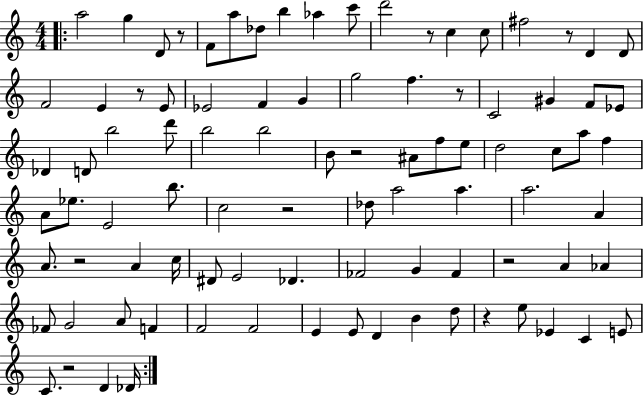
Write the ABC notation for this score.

X:1
T:
M:4/4
L:1/8
K:C
|: a4 g2 D z | F a _d b2 _a2 c' | d'4 z c2 c | ^f4 z D2 D |
F4 E2 z E | _E4 F2 G2 | g4 f3 z | C4 ^G2 F _E |
_D2 =D b4 =d' | b4 b4 | B z4 ^A f e | d4 c a f2 |
A _e3/2 =E4 b3/2 | c4 z4 | _d a4 a3 | a6 A2 |
A3/2 z4 A2 c/2 | ^D E4 _D3 | _F4 G2 _F2 | z4 A2 _A2 |
_F G4 A =F2 | F4 F4 | E2 E D2 B2 d | z2 e _E2 C2 =E |
C3/2 z4 D2 _D/2 :|